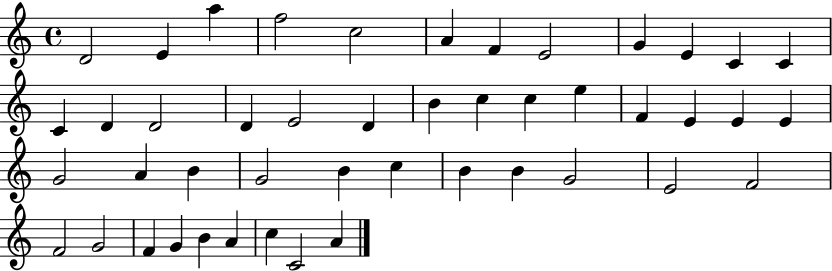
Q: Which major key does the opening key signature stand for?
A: C major